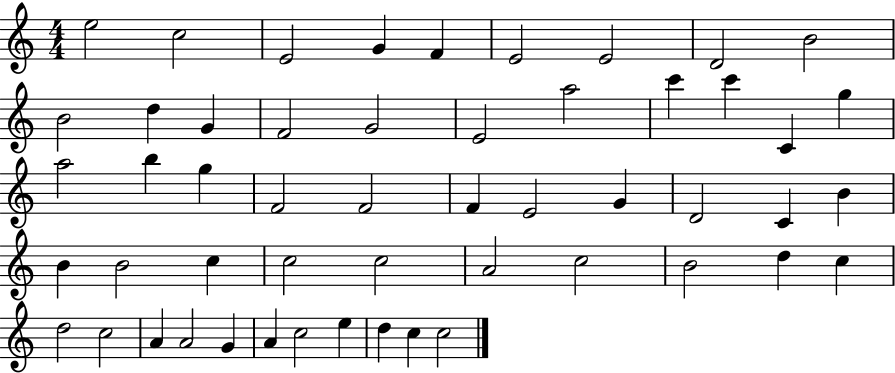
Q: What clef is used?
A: treble